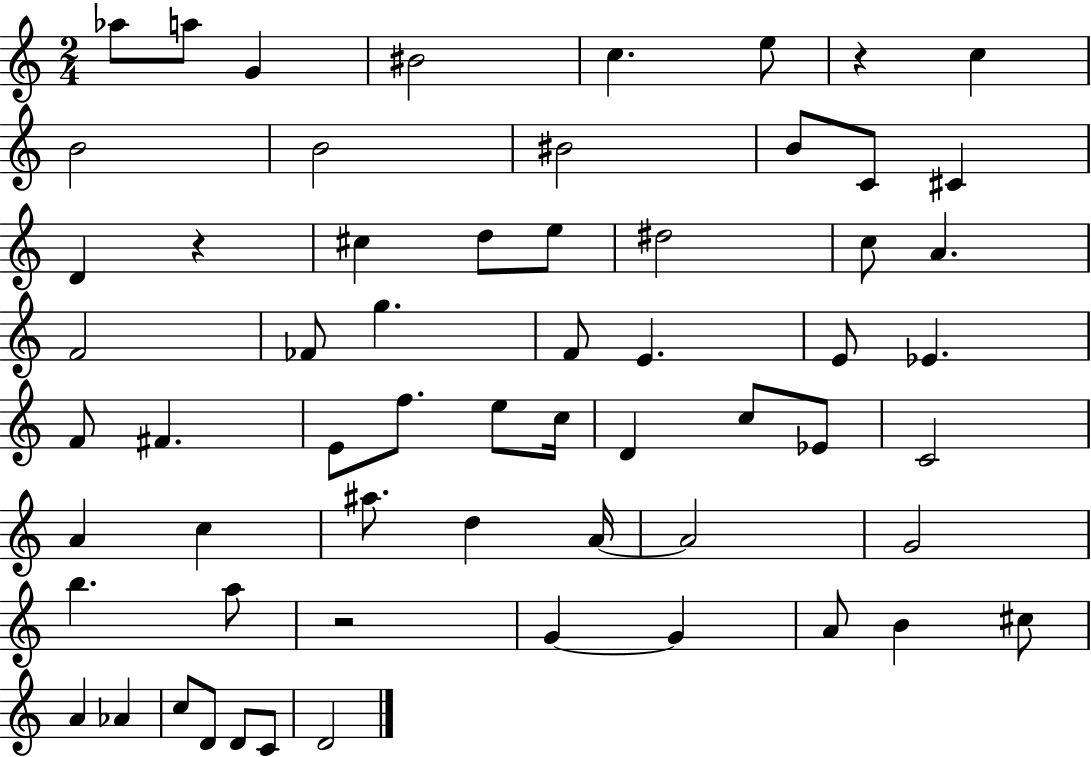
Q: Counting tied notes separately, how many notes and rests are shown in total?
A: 61